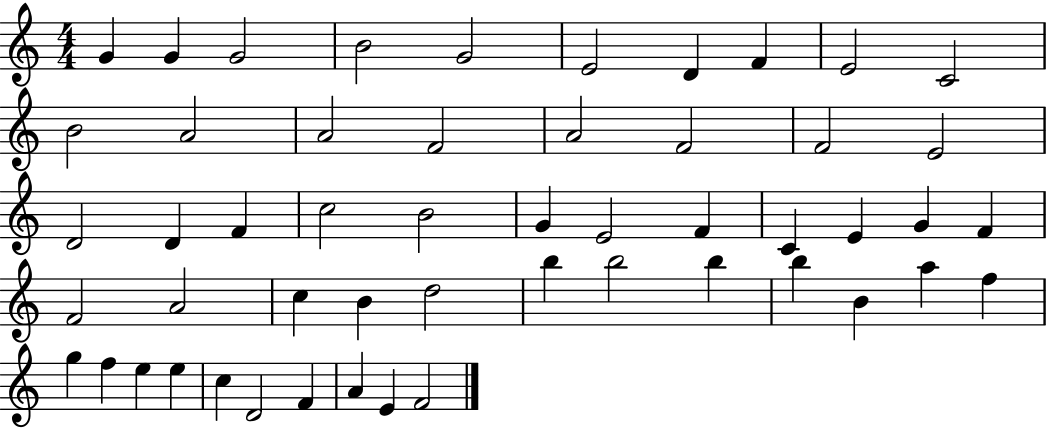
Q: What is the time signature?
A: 4/4